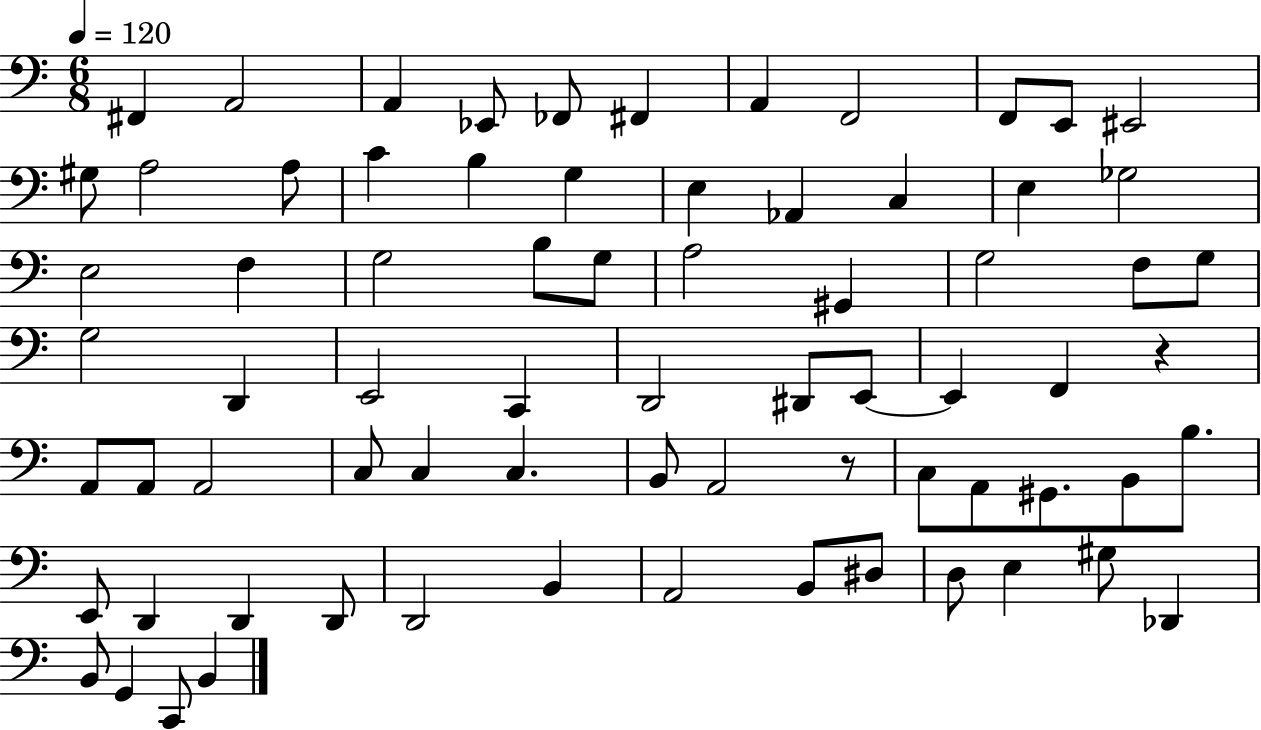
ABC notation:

X:1
T:
M:6/8
L:1/8
Q:1/4=120
K:C clef=bass
^F,,2 A,,4 | A,,2 _E,, _F,, ^F,,2 | A,,2 F,,4 | F,, E,, ^E,,4 |
^G, A,4 A, | C2 B,2 G,2 | E,2 _A,,2 C,2 | E,2 _G,4 |
E,4 F,2 | G,4 B, G, | A,4 ^G,,2 | G,4 F, G, |
G,4 D,,2 | E,,4 C,,2 | D,,4 ^D,, E,,- | E,,2 F,,2 z2 |
A,, A,, A,,4 | C, C,2 C,3 | B,, A,,4 z | C, A,, ^G,,3/2 B,, B,3/2 |
E,, D,,2 D,,2 D,, | D,,4 B,,2 | A,,4 B,, ^D, | D, E,2 ^G, _D,,2 |
B,, G,,2 C,, B,,2 |]